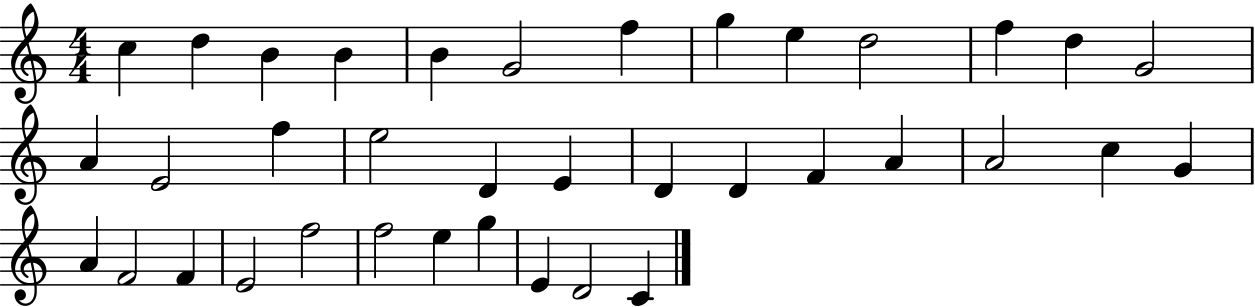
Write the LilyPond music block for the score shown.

{
  \clef treble
  \numericTimeSignature
  \time 4/4
  \key c \major
  c''4 d''4 b'4 b'4 | b'4 g'2 f''4 | g''4 e''4 d''2 | f''4 d''4 g'2 | \break a'4 e'2 f''4 | e''2 d'4 e'4 | d'4 d'4 f'4 a'4 | a'2 c''4 g'4 | \break a'4 f'2 f'4 | e'2 f''2 | f''2 e''4 g''4 | e'4 d'2 c'4 | \break \bar "|."
}